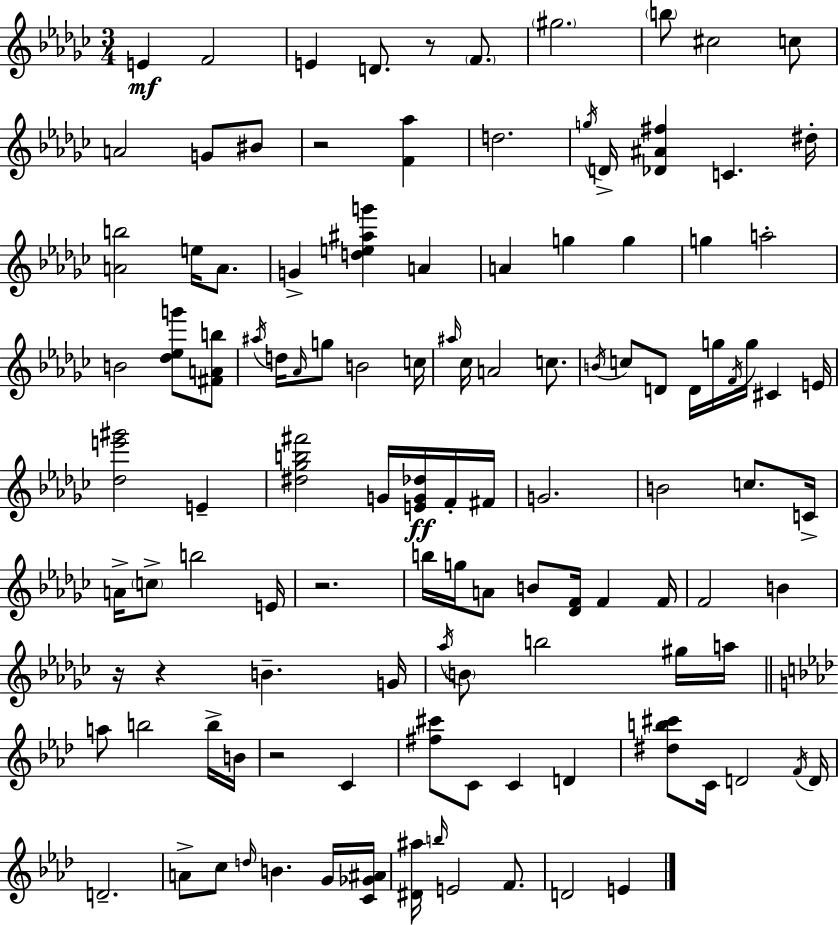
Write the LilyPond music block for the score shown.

{
  \clef treble
  \numericTimeSignature
  \time 3/4
  \key ees \minor
  e'4\mf f'2 | e'4 d'8. r8 \parenthesize f'8. | \parenthesize gis''2. | \parenthesize b''8 cis''2 c''8 | \break a'2 g'8 bis'8 | r2 <f' aes''>4 | d''2. | \acciaccatura { g''16 } d'16-> <des' ais' fis''>4 c'4. dis''16-. | \break <a' b''>2 e''16 a'8. | g'4-> <d'' e'' ais'' g'''>4 a'4 | a'4 g''4 g''4 | g''4 a''2-. | \break b'2 <des'' ees'' g'''>8 <fis' a' b''>8 | \acciaccatura { ais''16 } d''16 \grace { aes'16 } g''8 b'2 c''16 | \grace { ais''16 } ces''16 a'2 c''8. | \acciaccatura { b'16 } c''8 d'8 d'16 g''16 \acciaccatura { f'16 } g''16 cis'4 e'16 | \break <des'' e''' gis'''>2 e'4-- | <dis'' ges'' b'' fis'''>2 g'16 <e' g' des''>16\ff f'16-. fis'16 | g'2. | b'2 c''8. c'16-> | \break a'16-> \parenthesize c''8-> b''2 e'16 | r2. | b''16 g''16 a'8 b'8 <des' f'>16 f'4 f'16 | f'2 b'4 | \break r16 r4 b'4.-- g'16 | \acciaccatura { aes''16 } \parenthesize b'8 b''2 gis''16 a''16 | \bar "||" \break \key aes \major a''8 b''2 b''16-> b'16 | r2 c'4 | <fis'' cis'''>8 c'8 c'4 d'4 | <dis'' b'' cis'''>8 c'16 d'2 \acciaccatura { f'16 } d'16 | \break d'2.-- | a'8-> c''8 \grace { d''16 } b'4. g'16 <c' ges' ais'>16 | <dis' ais''>16 \grace { b''16 } e'2 f'8. | d'2 e'4 | \break \bar "|."
}